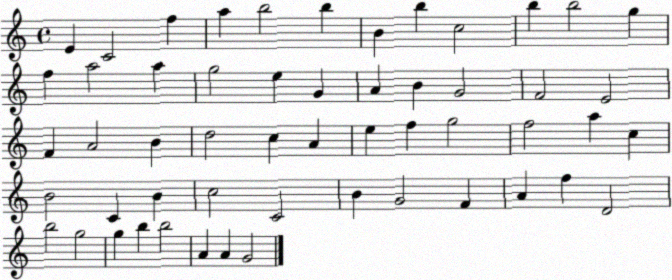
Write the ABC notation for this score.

X:1
T:
M:C
L:1/8
K:C
E2 C4 f2 | a2 b4 b2 | B2 b2 c4 | b2 b4 g2 |
f2 a4 a2 | g4 e2 G2 | A2 B2 G4 | F4 E4 |
F2 A4 B2 | d4 c2 A2 | e2 f2 g4 | f4 a2 c2 |
B4 C2 B2 | c4 C4 | B2 G4 F2 | A2 f2 D4 |
b4 g4 | g2 b2 b4 | A2 A2 G4 |]